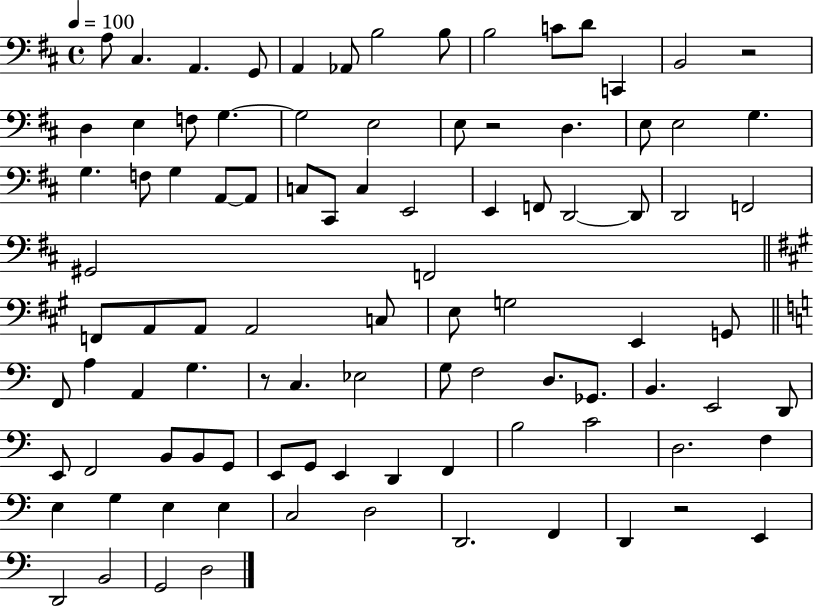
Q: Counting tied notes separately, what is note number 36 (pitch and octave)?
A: D2